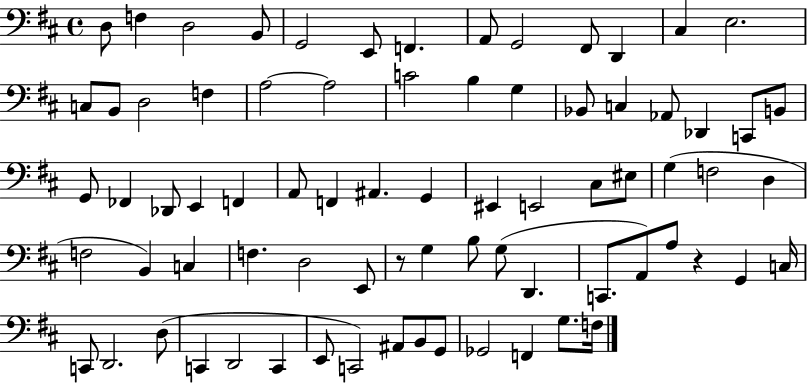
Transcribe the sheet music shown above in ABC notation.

X:1
T:
M:C
L:1/8
K:D clef=bass
D, =F,2 D,4 B,, | G,,4 E,, =F,,3 | A,, G,,4 F,, D,,2 | C,2 E,6 |
=C, B,, D,4 =F,2 | A,4- A,4 | =C4 B,2 G,2 | _B,, =C,2 _A,, _D,,2 =C,, =B,, |
G,, _F,,2 _D,, E,,2 =F,,2 | A,, =F,,2 ^A,,3 G,,2 | ^E,,2 =E,,4 C, ^E, | (G,2 =F,4 D,2 |
=F,4 B,,2) =C,2 | =F,3 D,4 E,, | z G,2 B, (G, D,,3 | =C,,3/2 A,,) A, z2 G,,2 =C,/2 |
=C,, D,,6 (D, | =C,,2 D,,4 =C,,2 | E,, =C,,4) ^A,, B,, G,, | _G,,4 =F,,2 =G,3/2 =F,/2 |]